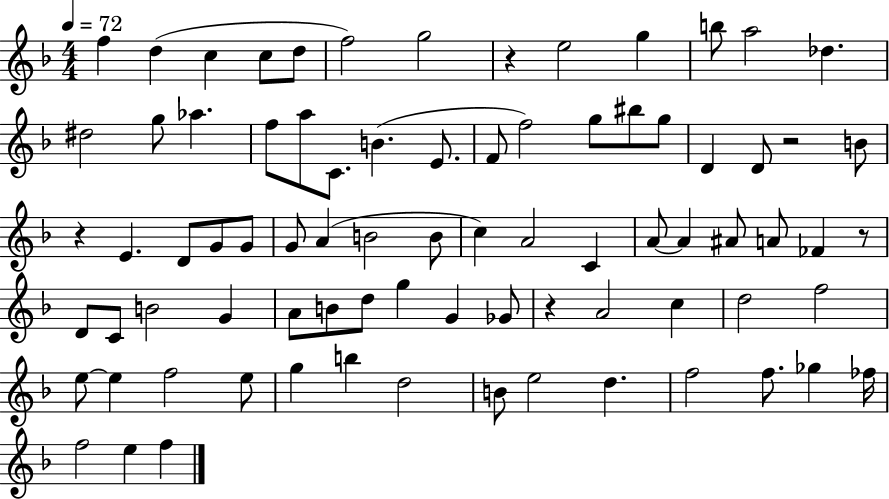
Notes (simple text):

F5/q D5/q C5/q C5/e D5/e F5/h G5/h R/q E5/h G5/q B5/e A5/h Db5/q. D#5/h G5/e Ab5/q. F5/e A5/e C4/e. B4/q. E4/e. F4/e F5/h G5/e B#5/e G5/e D4/q D4/e R/h B4/e R/q E4/q. D4/e G4/e G4/e G4/e A4/q B4/h B4/e C5/q A4/h C4/q A4/e A4/q A#4/e A4/e Fb4/q R/e D4/e C4/e B4/h G4/q A4/e B4/e D5/e G5/q G4/q Gb4/e R/q A4/h C5/q D5/h F5/h E5/e E5/q F5/h E5/e G5/q B5/q D5/h B4/e E5/h D5/q. F5/h F5/e. Gb5/q Fb5/s F5/h E5/q F5/q